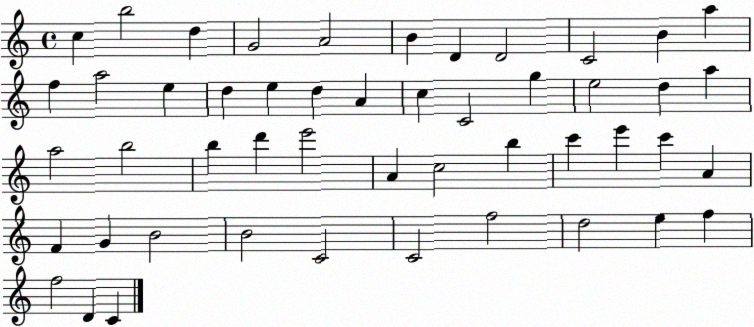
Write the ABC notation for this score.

X:1
T:
M:C
L:1/8
K:C
c2 b4 d2 | G4 A4 | B2 D2 D4 | C4 B2 a2 |
f2 a4 e2 | d2 e2 d2 A2 | c2 C4 g2 | e4 d2 a2 |
a4 b4 | b2 d'2 e'4 | A2 c4 b2 | c'2 e'2 c'2 A2 |
F2 G2 B4 | B4 C4 | C4 f4 | d4 e2 f2 |
f4 D2 C2 |]